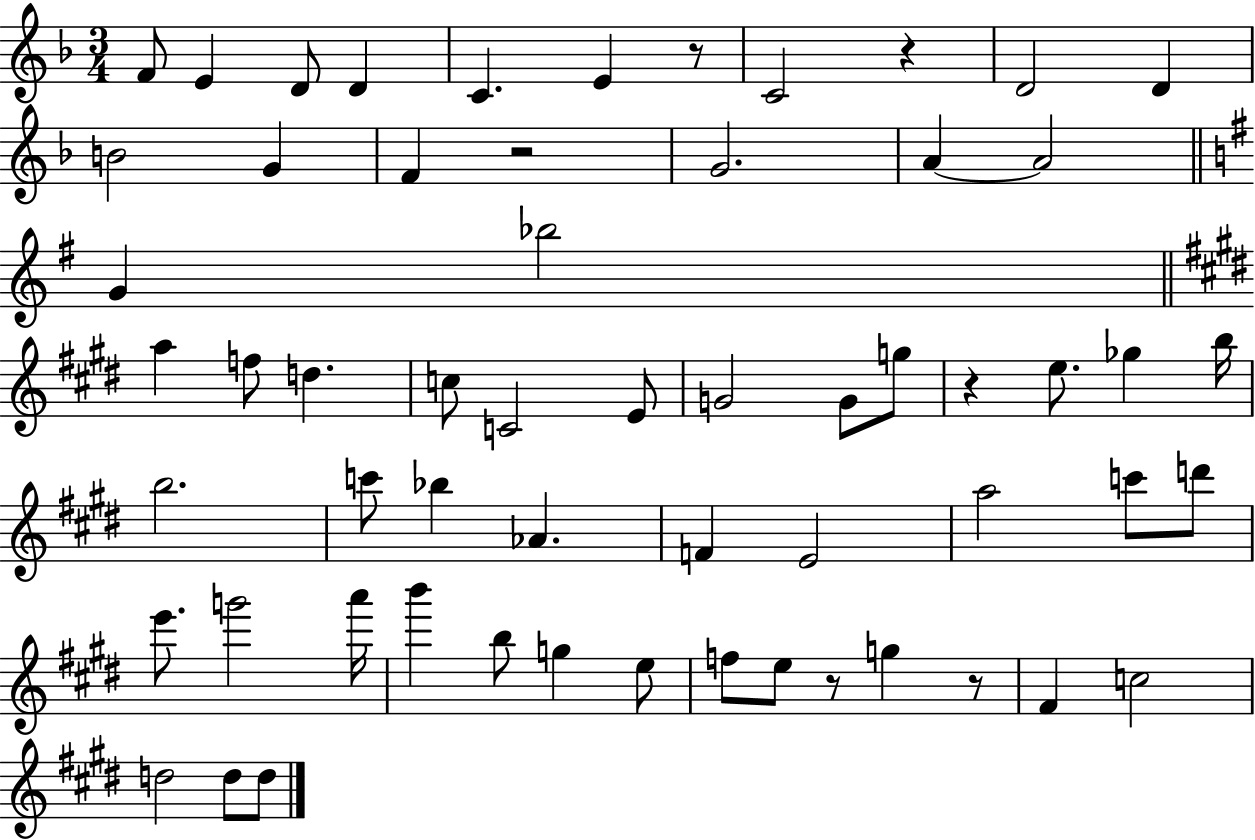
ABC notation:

X:1
T:
M:3/4
L:1/8
K:F
F E2 D D2 | C3 E2 z | C4 z2 | D4 D2 |
=B4 G2 | F2 z4 | G6 | A2- A4 ||
K:G
G2 _b4 ||
K:E
a2 =f =d3 | =c =C4 E | =G4 =G =g | z2 e3/2 _g2 b/2 |
b6 | =c' _b2 _A3 | =F2 E4 | a4 =c' =d' |
e'3/2 =g'4 a'/2 | b'2 b =g2 e | =f e z =g2 z | F2 =c4 |
=d4 =d =d |]